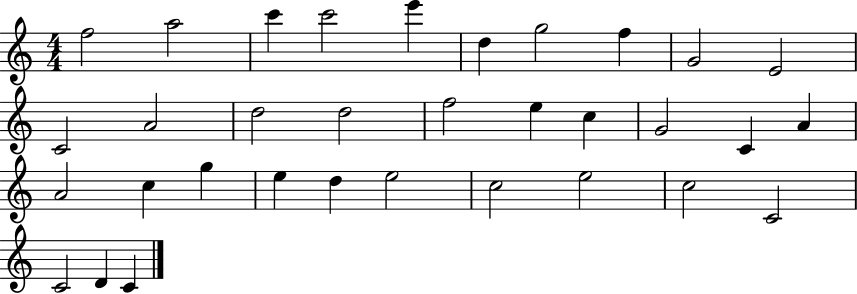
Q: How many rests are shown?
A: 0